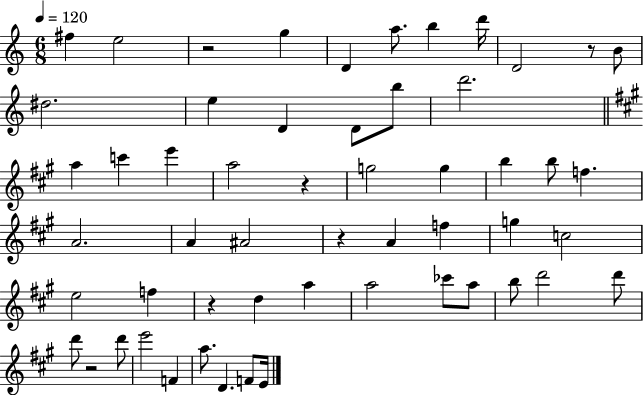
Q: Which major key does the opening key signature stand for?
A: C major